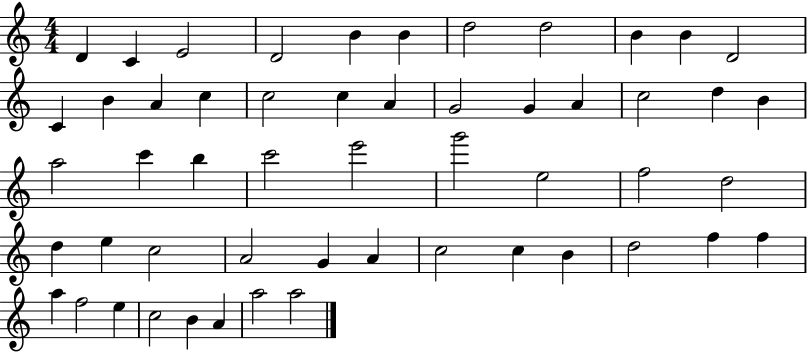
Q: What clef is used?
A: treble